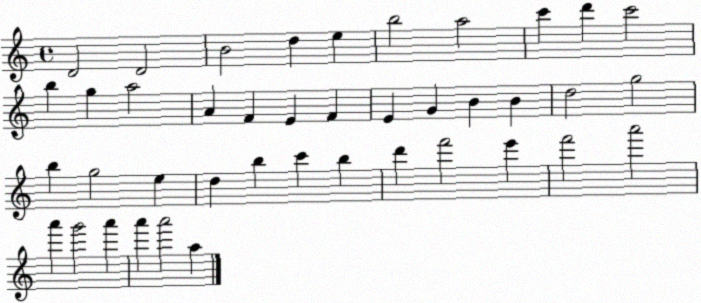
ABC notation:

X:1
T:
M:C
L:1/8
K:C
D4 D4 | B4 d2 e2 | b4 a4 | c'2 d'2 c'4 |
b2 g2 a4 | A2 F2 E2 F2 | E2 G2 B2 B2 | d4 g4 |
b2 g4 e2 | d2 b2 c'2 b2 | d'2 f'4 e'2 | f'4 a'4 |
a'2 g'4 a'2 | a'2 a'4 a2 |]